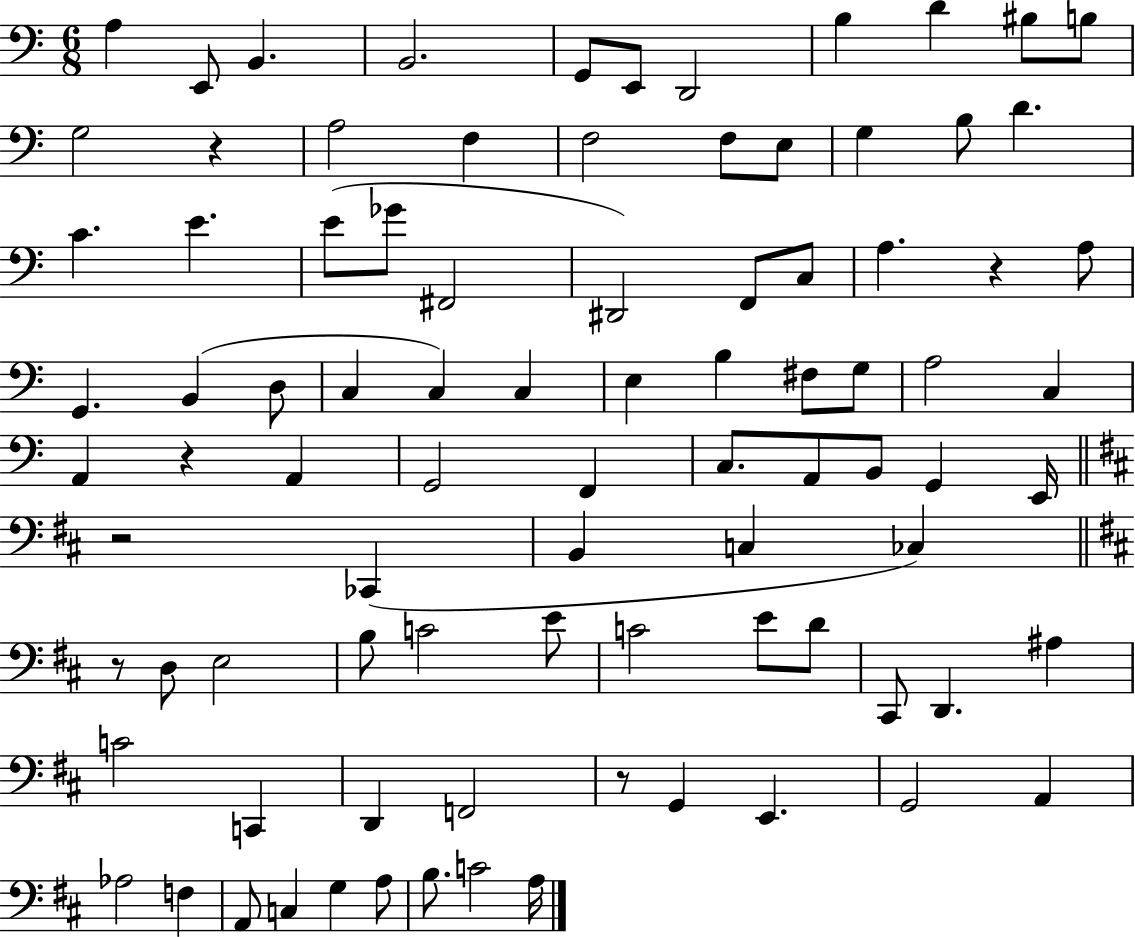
{
  \clef bass
  \numericTimeSignature
  \time 6/8
  \key c \major
  a4 e,8 b,4. | b,2. | g,8 e,8 d,2 | b4 d'4 bis8 b8 | \break g2 r4 | a2 f4 | f2 f8 e8 | g4 b8 d'4. | \break c'4. e'4. | e'8( ges'8 fis,2 | dis,2) f,8 c8 | a4. r4 a8 | \break g,4. b,4( d8 | c4 c4) c4 | e4 b4 fis8 g8 | a2 c4 | \break a,4 r4 a,4 | g,2 f,4 | c8. a,8 b,8 g,4 e,16 | \bar "||" \break \key d \major r2 ces,4( | b,4 c4 ces4) | \bar "||" \break \key d \major r8 d8 e2 | b8 c'2 e'8 | c'2 e'8 d'8 | cis,8 d,4. ais4 | \break c'2 c,4 | d,4 f,2 | r8 g,4 e,4. | g,2 a,4 | \break aes2 f4 | a,8 c4 g4 a8 | b8. c'2 a16 | \bar "|."
}